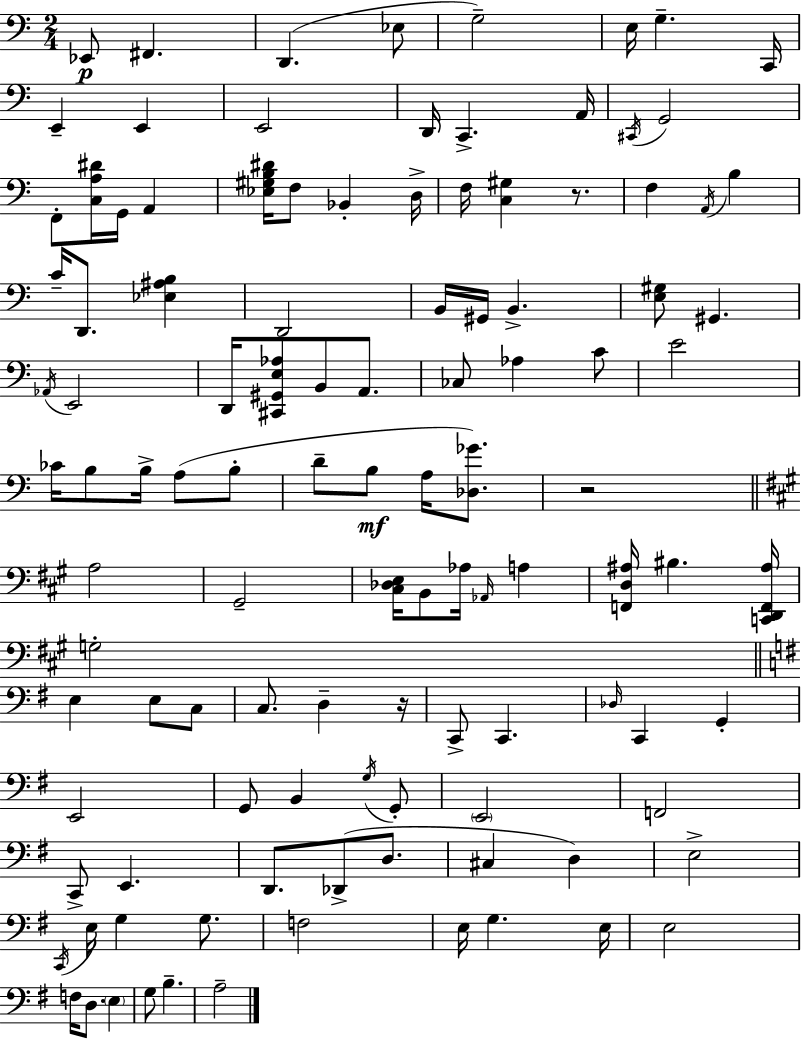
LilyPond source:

{
  \clef bass
  \numericTimeSignature
  \time 2/4
  \key c \major
  ees,8\p fis,4. | d,4.( ees8 | g2--) | e16 g4.-- c,16 | \break e,4-- e,4 | e,2 | d,16 c,4.-> a,16 | \acciaccatura { cis,16 } g,2 | \break f,8-. <c a dis'>16 g,16 a,4 | <ees gis b dis'>16 f8 bes,4-. d16-> | f16 <c gis>4 r8. | f4 \acciaccatura { a,16 } b4 | \break c'16-- d,8. <ees ais b>4 | d,2 | b,16 gis,16 b,4.-> | <e gis>8 gis,4. | \break \acciaccatura { aes,16 } e,2 | d,16 <cis, gis, e aes>8 b,8 a,8. | ces8 aes4 c'8 | e'2 | \break ces'16 b8 b16-> a8( b8-. | d'8-- b8\mf a16 <des ges'>8.) | r2 | \bar "||" \break \key a \major a2 | gis,2-- | <cis des e>16 b,8 aes16 \grace { aes,16 } a4 | <f, d ais>16 bis4. <c, d, f, ais>16 | \break g2-. | \bar "||" \break \key g \major e4 e8 c8 | c8. d4-- r16 | c,8-> c,4. | \grace { des16 } c,4 g,4-. | \break e,2 | g,8 b,4 \acciaccatura { g16 } g,8-. | \parenthesize e,2 | f,2 | \break c,8-> e,4. | d,8. des,8->( d8. | cis4 d4) | e2-> | \break \acciaccatura { c,16 } e16 g4 g8. | f2 | e16 g4. e16 | e2 | \break f16 d8. \parenthesize e4 | g8 b4.-- | a2-- | \bar "|."
}